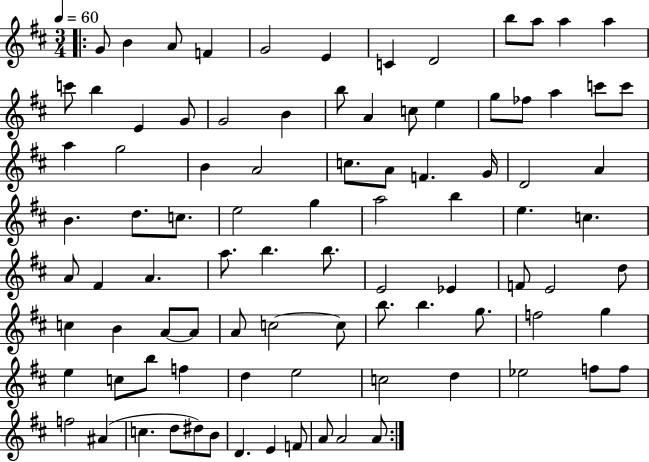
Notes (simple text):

G4/e B4/q A4/e F4/q G4/h E4/q C4/q D4/h B5/e A5/e A5/q A5/q C6/e B5/q E4/q G4/e G4/h B4/q B5/e A4/q C5/e E5/q G5/e Fb5/e A5/q C6/e C6/e A5/q G5/h B4/q A4/h C5/e. A4/e F4/q. G4/s D4/h A4/q B4/q. D5/e. C5/e. E5/h G5/q A5/h B5/q E5/q. C5/q. A4/e F#4/q A4/q. A5/e. B5/q. B5/e. E4/h Eb4/q F4/e E4/h D5/e C5/q B4/q A4/e A4/e A4/e C5/h C5/e B5/e. B5/q. G5/e. F5/h G5/q E5/q C5/e B5/e F5/q D5/q E5/h C5/h D5/q Eb5/h F5/e F5/e F5/h A#4/q C5/q. D5/e D#5/e B4/e D4/q. E4/q F4/e A4/e A4/h A4/e